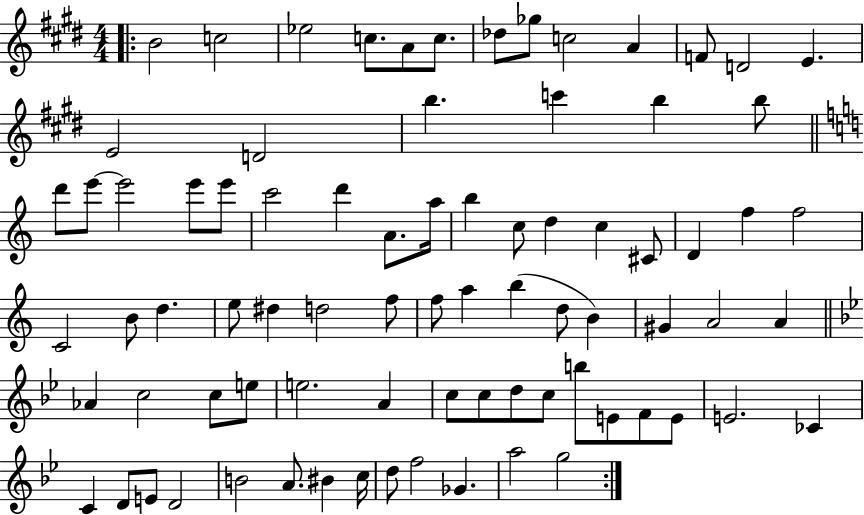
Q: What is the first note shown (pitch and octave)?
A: B4